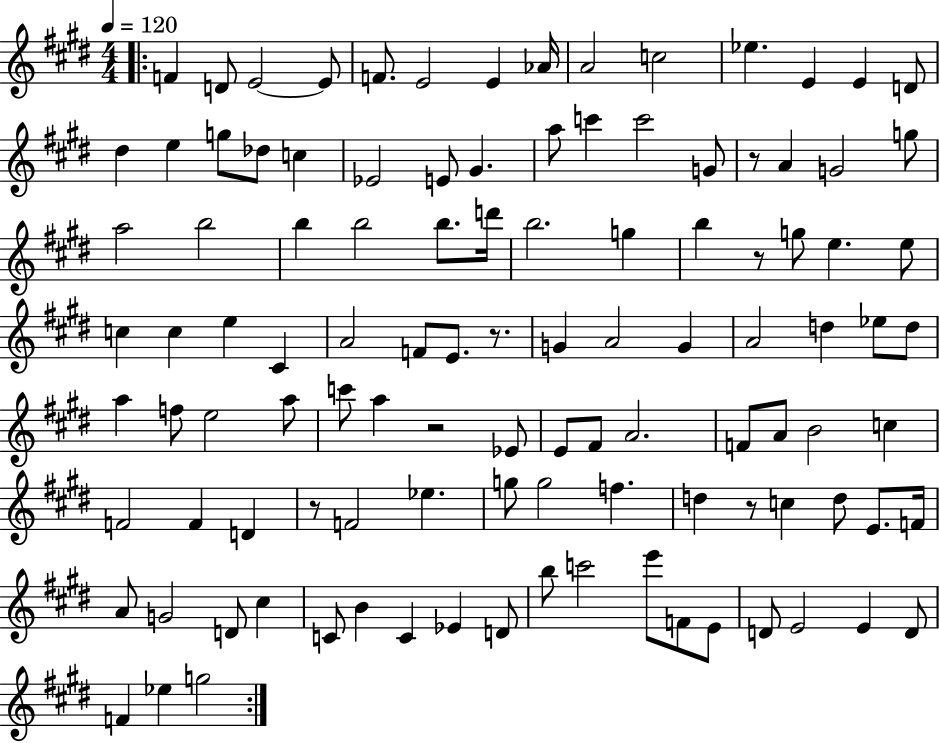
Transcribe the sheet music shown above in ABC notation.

X:1
T:
M:4/4
L:1/8
Q:1/4=120
K:E
|: =F2 =D E4- E | =F3/2 E4 E2 _A/2 | A4 =c4 | _e3 =E2 =E2 =D |
d2 e2 =g _d =c2 | _E4 =E G3 | a =c'2 =c'4 =G | z A2 =G4 =g |
a4 b4 | b2 b4 b3/2 =d'/2 | b6 =g2 | b2 z =g e3 e |
=c2 =c2 e2 ^C2 | A4 =F E3/2 z3/2 | =G2 A4 =G2 | A4 =d2 _e =d |
a2 =f e4 a | =c' a2 z4 _E | E F A6 | =F A B4 =c2 |
=F4 =F2 =D2 | z =F4 _e3 | =g =g4 =f3 | =d2 z =c2 =d E3/2 =F/2 |
A =G4 =D c2 | =C B2 =C2 _E2 =D | b =c'4 e' =F E | =D E4 E2 =D |
=F2 _e2 =g4 :|